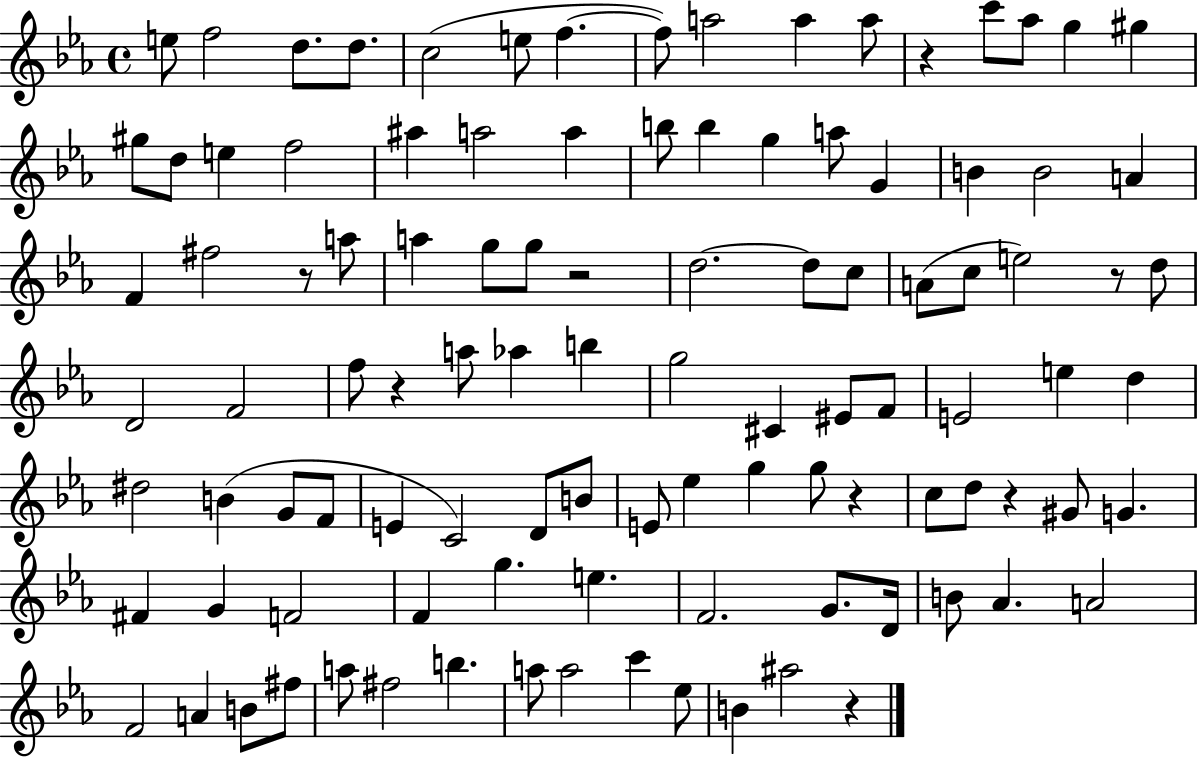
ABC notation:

X:1
T:
M:C
L:1/8
K:Eb
=e f4 d3/2 d3/2 | (c4 =e f3- | f) =a4 =a2 =a | z2 c' a g2 ^g2 |
^g d =e2 f4 | ^a2 =a4 =a2 | =b =b2 g2 =a G2 | =B2 =B4 =A2 |
F2 ^f4 z =a | =a2 g g z4 | d6- d c | (=A c =e4) z d |
D4 F4 | f z2 =a _a2 =b2 | g4 ^C2 ^E F | =E4 =e2 d2 |
^d4 (=B2 G F | =E2 C4) D =B | =E _e2 g2 g z2 | c d z2 ^G =G3 |
^F2 G2 =F4 | F2 g3 =e3 | F6 G3/2 D/2 | =B A3 =A4 |
F4 =A2 =B ^f | =a ^f4 =b3 | =a =a4 c'2 e | =B2 ^a4 z2 |]